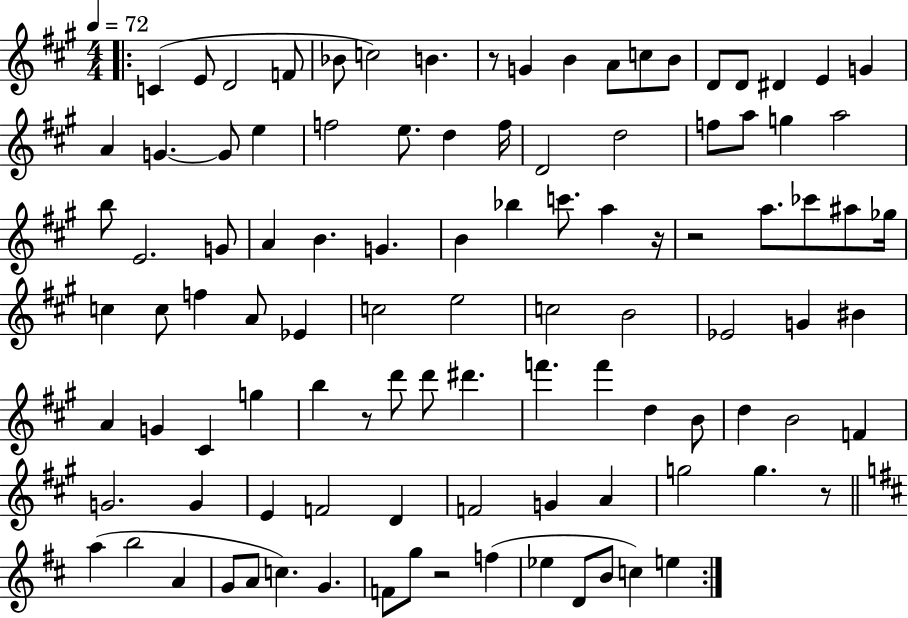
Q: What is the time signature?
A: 4/4